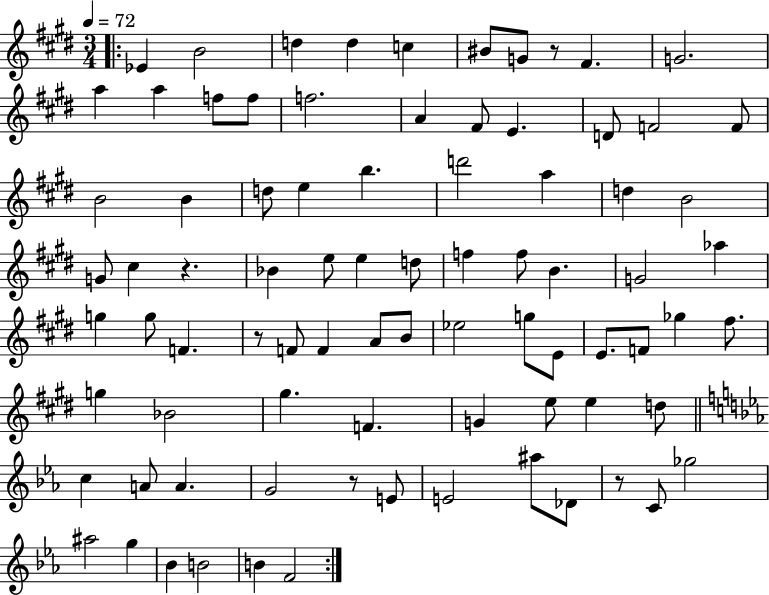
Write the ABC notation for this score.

X:1
T:
M:3/4
L:1/8
Q:1/4=72
K:E
|: _E2 B4 | =d2 =d2 =c2 | ^B =G z F3 | =G6 |
a2 a2 =f =f | =f6 | A2 F E3 | =D =F4 =F |
B4 B2 | =d e2 b3 | =d'4 a2 | =d2 B4 |
=G c2 z3 | _B2 e e2 =d | =f2 =f B3 | =G4 _a2 |
=g2 =g =F3 | z =F =F2 A B | _e4 =g =E | E3/2 =F _g2 ^f3/2 |
=g2 _B4 | g3 =F3 | =G2 e e2 =d ||
K:Eb
c2 =A =A3 | G4 z =E | =E4 ^a _D | z C _g4 |
^a4 g2 | B2 =B4 | =B2 F4 :|